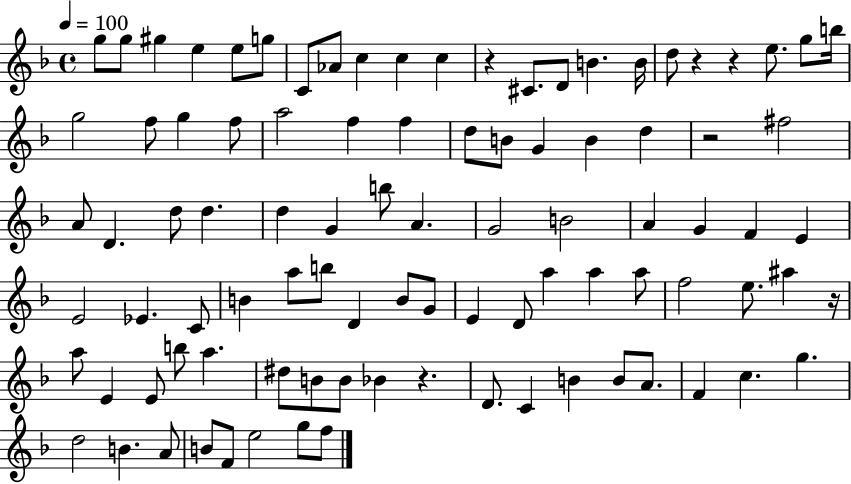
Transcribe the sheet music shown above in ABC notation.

X:1
T:
M:C
L:1/8
Q:1/4=100
K:F
g g ^g2 e2 e =g | C _A c2 c2 c2 | z2 ^C3/2 D =B3 =B/2 | d z2 z2 e3/2 g =b/2 |
g4 f g2 f | a4 f2 f2 | d =B G2 =B2 d2 | z4 ^f4 |
A D3 d d3 | d2 G2 =b A3 | G4 =B4 | A2 G2 F2 E2 |
E4 _E3 C | =B2 a =b D2 =B G | E2 D a2 a2 a | f4 e3/2 ^a2 z/2 |
a E2 E =b a3 | ^d =B =B _B2 z3 | D3/2 C2 =B2 =B A3/2 | F2 c3 g3 |
d4 =B3 A | =B F e4 g f |]